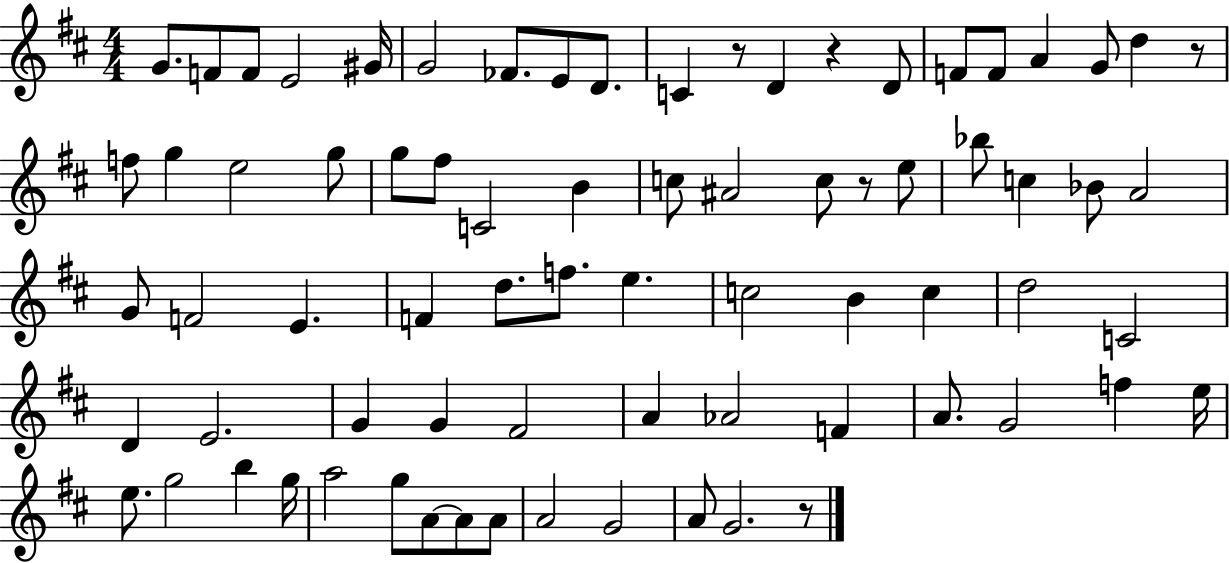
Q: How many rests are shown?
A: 5